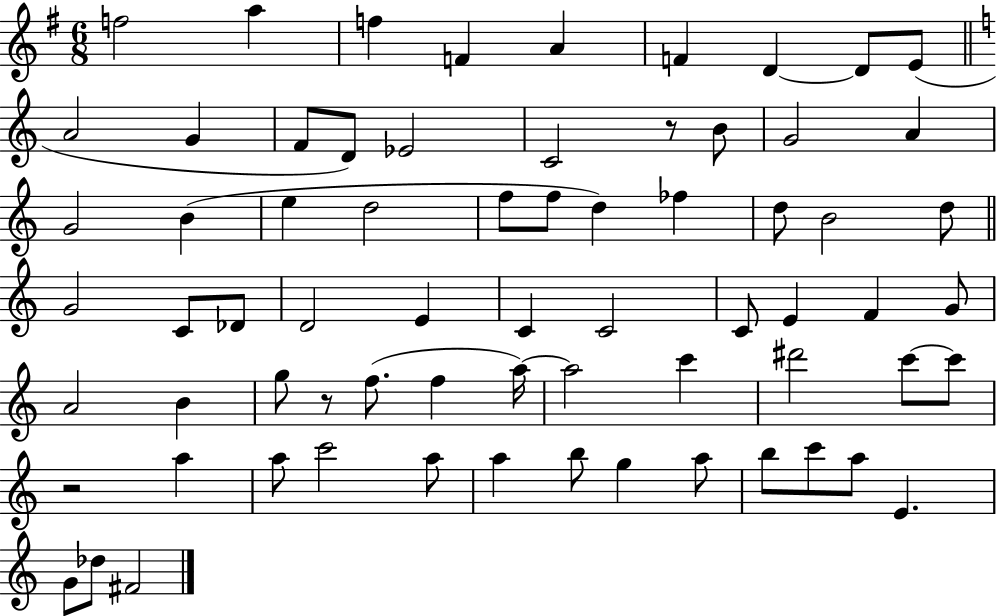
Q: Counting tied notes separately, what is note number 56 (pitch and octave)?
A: A5